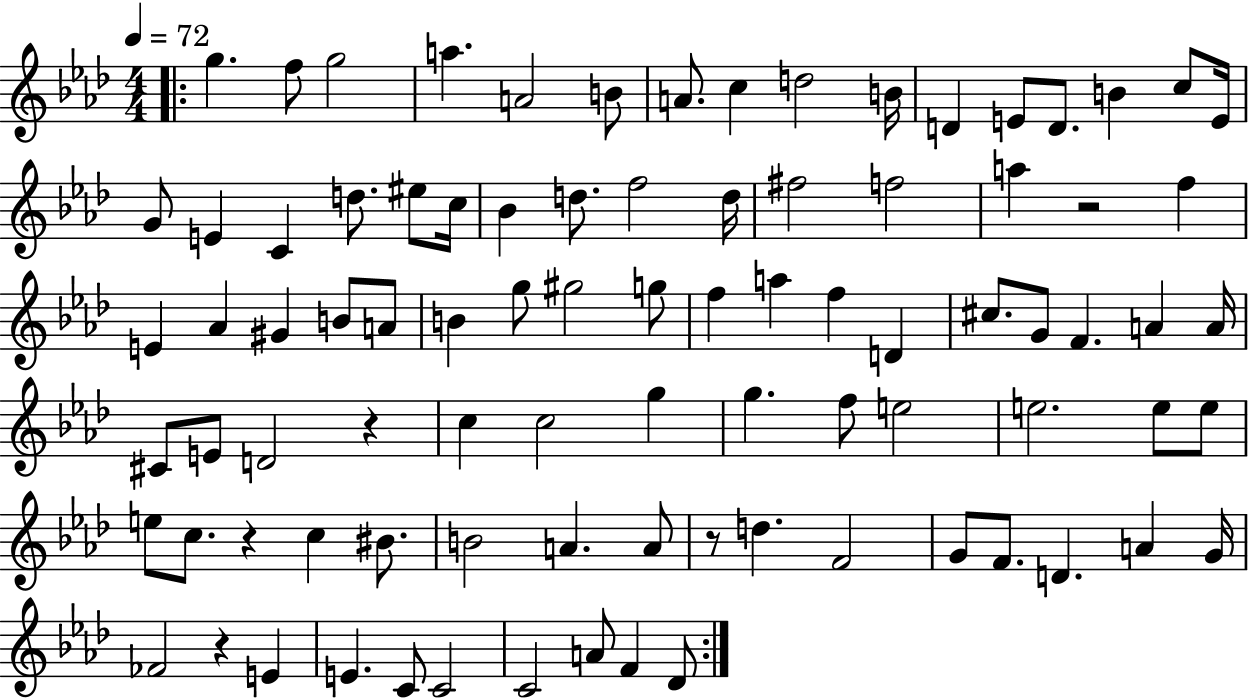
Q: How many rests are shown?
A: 5